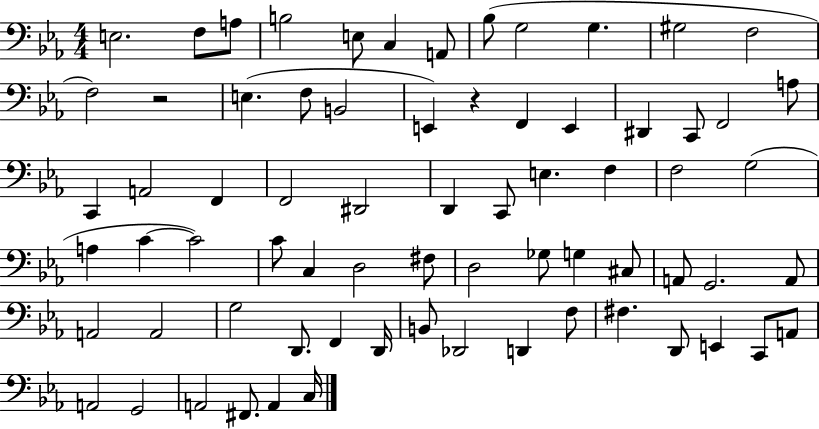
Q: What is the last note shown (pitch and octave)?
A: C3